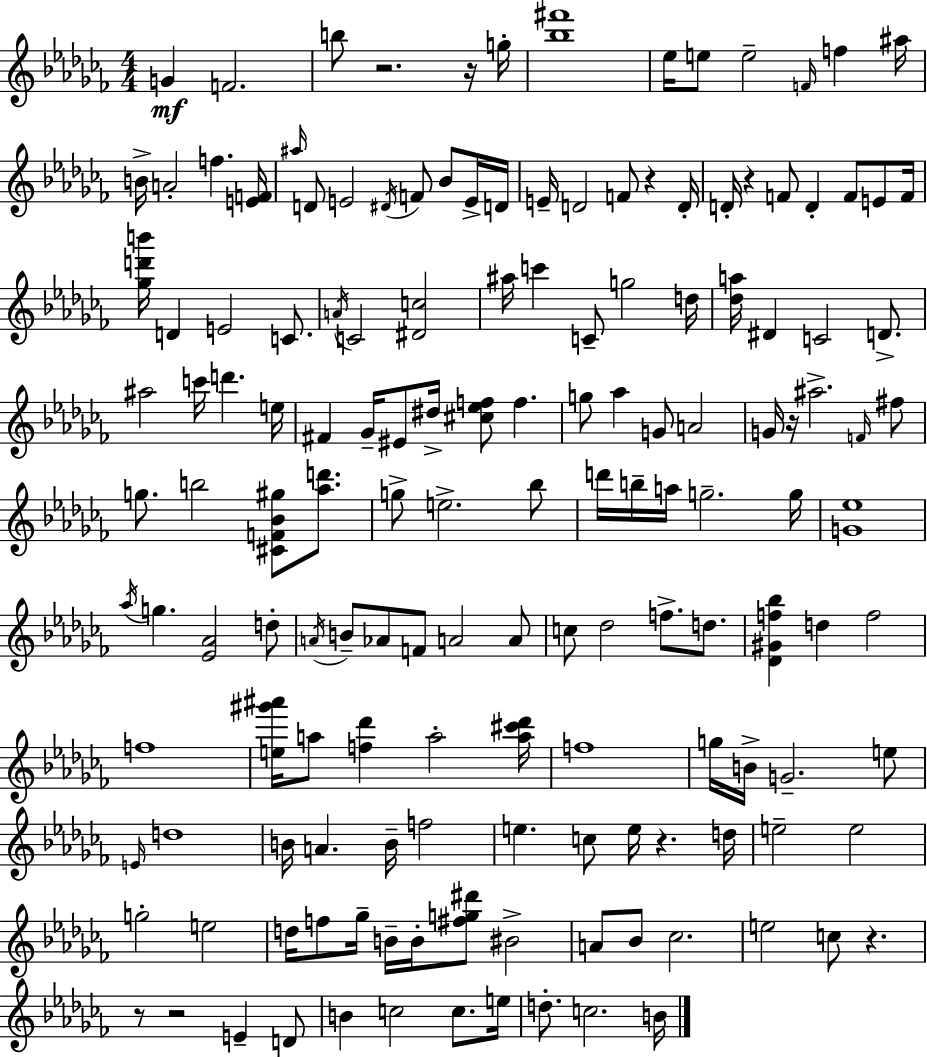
X:1
T:
M:4/4
L:1/8
K:Abm
!mf!=G2 =F6 | =b z6 z/2 .=g/2 | [b^f']8 | e/2 =e !tenuto!=e4 {=F/2} =f2 ^a/2 |
!accent!=B/2 .=A4 =f3 [=E=F]/2 | {^a/2} =D =E4 {/^D/2} =F B !accent!=E/2 =D/2 | !tenuto!=E/2 =D4 =F z2 .=D/2 | .=D/2 z2 =F .=D2 =F =E =F/2 |
[g=d'=b']/2 =D2 =E4 =C3/2 | {/=A/2} =C4 [^D=c]4 | ^a/2 =c'2 !tenuto!=C =g4 =d/2 | [d=a]/2 ^D2 =C4 !accent!=D3/2 |
^a4 =c'/2 =d'3 =e/2 | ^F2 !tenuto!G/2 ^E !accent!^d/2 [^c_e=f] =f3 | =g a2 =G =A4 | =G/2 z/2 !accent!^a6 {=F/2} ^f |
=g3/2 =b4 [^C=F_B^g] [a=d']3/2 | !accent!=g !accent!=e6 b | =d'/2 !tenuto!=b/2 =a/2 !tenuto!=g6 =g/2 | [=Ge]8 |
{/a/2} =g3 [EA]4 .=d | {/=A/2} !tenuto!=B _A =F =A4 =A | =c d4 !accent!=f3/2 =d3/2 | [D^G=fb]2 =d2 =f4 |
=f8 | [=e^g'^a']/2 =a [=fd']2 .=a4 [=a^c'd']/2 | =f8 | =g/2 !accent!=B/2 !tenuto!=G6 =e |
{=E/2} =d8 | =B/2 =A3 !tenuto!=B/2 =f4 | =e3 =c =e/2 z3 =d/2 | !tenuto!=e4 =e4 |
.=g4 =e4 | =d/2 =f !tenuto!g/2 !tenuto!=B/2 .=B/2 [^f=g^d'] !accent!^B4 | =A B c6 | =e4 =c z3 |
z z4 !tenuto!=E2 =D | =B2 =c4 =c3/2 =e/2 | .=d3/2 =c6 =B/2 |]